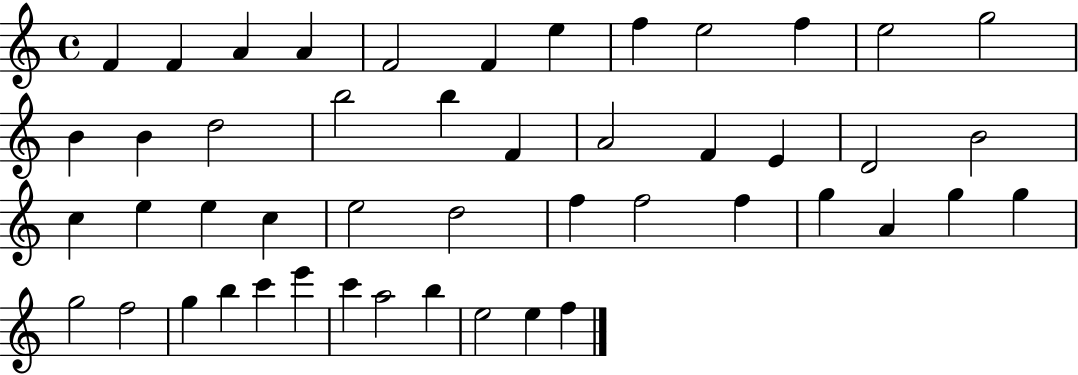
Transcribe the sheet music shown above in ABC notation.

X:1
T:
M:C
L:1/8
K:C
F2 F2 A2 A2 | F4 F2 e2 | f2 e4 f2 | e4 g4 |
B2 B2 d4 | b4 b2 F2 | A4 F2 E2 | D4 B4 |
c2 e2 e2 c2 | e4 d4 | f2 f4 f2 | g2 A2 g2 g2 |
g4 f4 | g2 b2 c'2 e'2 | c'2 a4 b2 | e4 e2 f2 |]